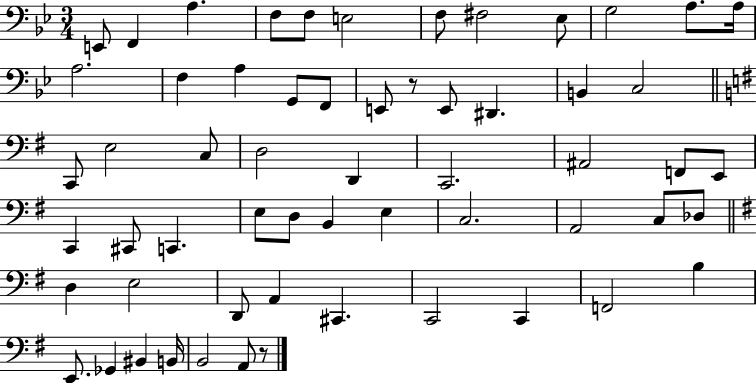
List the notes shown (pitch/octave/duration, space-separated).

E2/e F2/q A3/q. F3/e F3/e E3/h F3/e F#3/h Eb3/e G3/h A3/e. A3/s A3/h. F3/q A3/q G2/e F2/e E2/e R/e E2/e D#2/q. B2/q C3/h C2/e E3/h C3/e D3/h D2/q C2/h. A#2/h F2/e E2/e C2/q C#2/e C2/q. E3/e D3/e B2/q E3/q C3/h. A2/h C3/e Db3/e D3/q E3/h D2/e A2/q C#2/q. C2/h C2/q F2/h B3/q E2/e. Gb2/q B#2/q B2/s B2/h A2/e R/e